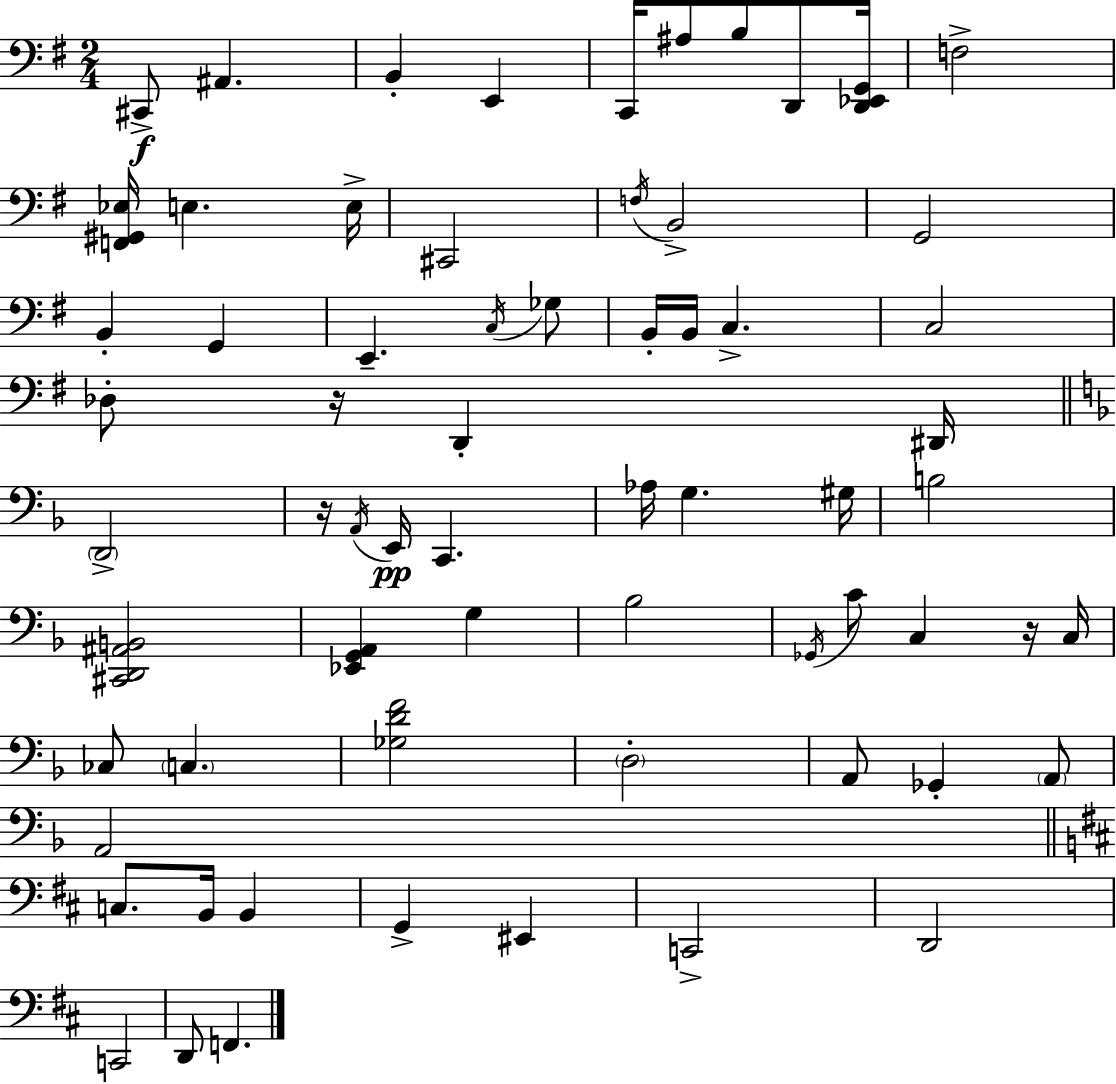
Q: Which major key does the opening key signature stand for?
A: G major